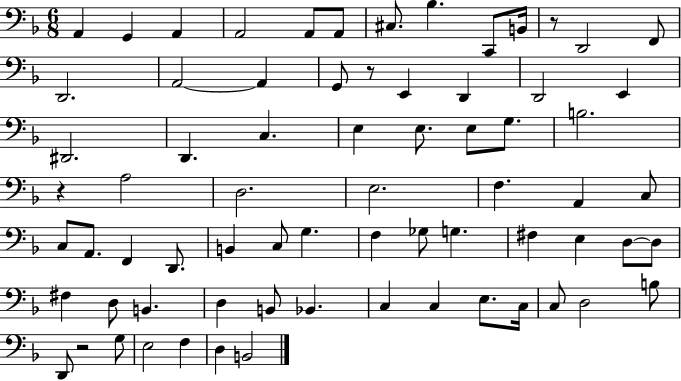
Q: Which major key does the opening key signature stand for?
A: F major